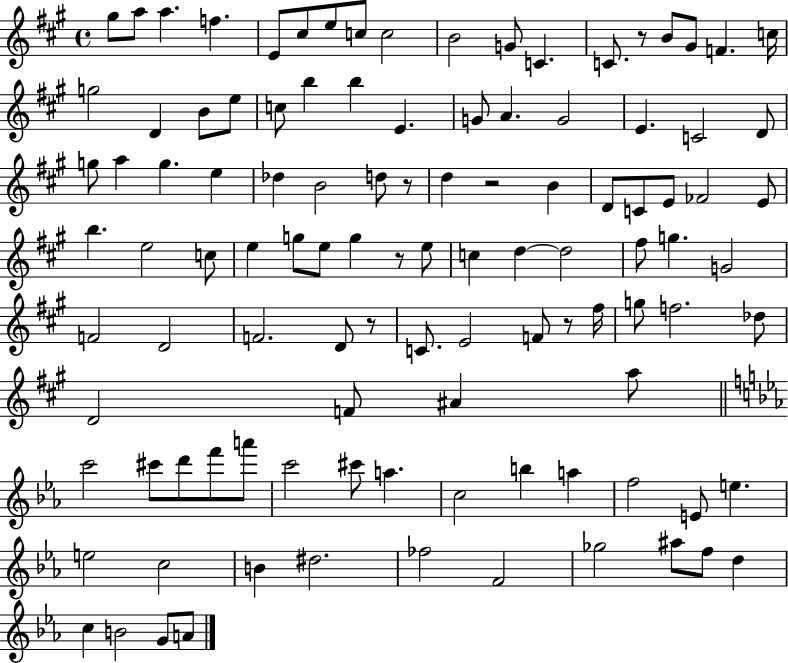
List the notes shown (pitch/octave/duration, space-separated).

G#5/e A5/e A5/q. F5/q. E4/e C#5/e E5/e C5/e C5/h B4/h G4/e C4/q. C4/e. R/e B4/e G#4/e F4/q. C5/s G5/h D4/q B4/e E5/e C5/e B5/q B5/q E4/q. G4/e A4/q. G4/h E4/q. C4/h D4/e G5/e A5/q G5/q. E5/q Db5/q B4/h D5/e R/e D5/q R/h B4/q D4/e C4/e E4/e Fb4/h E4/e B5/q. E5/h C5/e E5/q G5/e E5/e G5/q R/e E5/e C5/q D5/q D5/h F#5/e G5/q. G4/h F4/h D4/h F4/h. D4/e R/e C4/e. E4/h F4/e R/e F#5/s G5/e F5/h. Db5/e D4/h F4/e A#4/q A5/e C6/h C#6/e D6/e F6/e A6/e C6/h C#6/e A5/q. C5/h B5/q A5/q F5/h E4/e E5/q. E5/h C5/h B4/q D#5/h. Fb5/h F4/h Gb5/h A#5/e F5/e D5/q C5/q B4/h G4/e A4/e